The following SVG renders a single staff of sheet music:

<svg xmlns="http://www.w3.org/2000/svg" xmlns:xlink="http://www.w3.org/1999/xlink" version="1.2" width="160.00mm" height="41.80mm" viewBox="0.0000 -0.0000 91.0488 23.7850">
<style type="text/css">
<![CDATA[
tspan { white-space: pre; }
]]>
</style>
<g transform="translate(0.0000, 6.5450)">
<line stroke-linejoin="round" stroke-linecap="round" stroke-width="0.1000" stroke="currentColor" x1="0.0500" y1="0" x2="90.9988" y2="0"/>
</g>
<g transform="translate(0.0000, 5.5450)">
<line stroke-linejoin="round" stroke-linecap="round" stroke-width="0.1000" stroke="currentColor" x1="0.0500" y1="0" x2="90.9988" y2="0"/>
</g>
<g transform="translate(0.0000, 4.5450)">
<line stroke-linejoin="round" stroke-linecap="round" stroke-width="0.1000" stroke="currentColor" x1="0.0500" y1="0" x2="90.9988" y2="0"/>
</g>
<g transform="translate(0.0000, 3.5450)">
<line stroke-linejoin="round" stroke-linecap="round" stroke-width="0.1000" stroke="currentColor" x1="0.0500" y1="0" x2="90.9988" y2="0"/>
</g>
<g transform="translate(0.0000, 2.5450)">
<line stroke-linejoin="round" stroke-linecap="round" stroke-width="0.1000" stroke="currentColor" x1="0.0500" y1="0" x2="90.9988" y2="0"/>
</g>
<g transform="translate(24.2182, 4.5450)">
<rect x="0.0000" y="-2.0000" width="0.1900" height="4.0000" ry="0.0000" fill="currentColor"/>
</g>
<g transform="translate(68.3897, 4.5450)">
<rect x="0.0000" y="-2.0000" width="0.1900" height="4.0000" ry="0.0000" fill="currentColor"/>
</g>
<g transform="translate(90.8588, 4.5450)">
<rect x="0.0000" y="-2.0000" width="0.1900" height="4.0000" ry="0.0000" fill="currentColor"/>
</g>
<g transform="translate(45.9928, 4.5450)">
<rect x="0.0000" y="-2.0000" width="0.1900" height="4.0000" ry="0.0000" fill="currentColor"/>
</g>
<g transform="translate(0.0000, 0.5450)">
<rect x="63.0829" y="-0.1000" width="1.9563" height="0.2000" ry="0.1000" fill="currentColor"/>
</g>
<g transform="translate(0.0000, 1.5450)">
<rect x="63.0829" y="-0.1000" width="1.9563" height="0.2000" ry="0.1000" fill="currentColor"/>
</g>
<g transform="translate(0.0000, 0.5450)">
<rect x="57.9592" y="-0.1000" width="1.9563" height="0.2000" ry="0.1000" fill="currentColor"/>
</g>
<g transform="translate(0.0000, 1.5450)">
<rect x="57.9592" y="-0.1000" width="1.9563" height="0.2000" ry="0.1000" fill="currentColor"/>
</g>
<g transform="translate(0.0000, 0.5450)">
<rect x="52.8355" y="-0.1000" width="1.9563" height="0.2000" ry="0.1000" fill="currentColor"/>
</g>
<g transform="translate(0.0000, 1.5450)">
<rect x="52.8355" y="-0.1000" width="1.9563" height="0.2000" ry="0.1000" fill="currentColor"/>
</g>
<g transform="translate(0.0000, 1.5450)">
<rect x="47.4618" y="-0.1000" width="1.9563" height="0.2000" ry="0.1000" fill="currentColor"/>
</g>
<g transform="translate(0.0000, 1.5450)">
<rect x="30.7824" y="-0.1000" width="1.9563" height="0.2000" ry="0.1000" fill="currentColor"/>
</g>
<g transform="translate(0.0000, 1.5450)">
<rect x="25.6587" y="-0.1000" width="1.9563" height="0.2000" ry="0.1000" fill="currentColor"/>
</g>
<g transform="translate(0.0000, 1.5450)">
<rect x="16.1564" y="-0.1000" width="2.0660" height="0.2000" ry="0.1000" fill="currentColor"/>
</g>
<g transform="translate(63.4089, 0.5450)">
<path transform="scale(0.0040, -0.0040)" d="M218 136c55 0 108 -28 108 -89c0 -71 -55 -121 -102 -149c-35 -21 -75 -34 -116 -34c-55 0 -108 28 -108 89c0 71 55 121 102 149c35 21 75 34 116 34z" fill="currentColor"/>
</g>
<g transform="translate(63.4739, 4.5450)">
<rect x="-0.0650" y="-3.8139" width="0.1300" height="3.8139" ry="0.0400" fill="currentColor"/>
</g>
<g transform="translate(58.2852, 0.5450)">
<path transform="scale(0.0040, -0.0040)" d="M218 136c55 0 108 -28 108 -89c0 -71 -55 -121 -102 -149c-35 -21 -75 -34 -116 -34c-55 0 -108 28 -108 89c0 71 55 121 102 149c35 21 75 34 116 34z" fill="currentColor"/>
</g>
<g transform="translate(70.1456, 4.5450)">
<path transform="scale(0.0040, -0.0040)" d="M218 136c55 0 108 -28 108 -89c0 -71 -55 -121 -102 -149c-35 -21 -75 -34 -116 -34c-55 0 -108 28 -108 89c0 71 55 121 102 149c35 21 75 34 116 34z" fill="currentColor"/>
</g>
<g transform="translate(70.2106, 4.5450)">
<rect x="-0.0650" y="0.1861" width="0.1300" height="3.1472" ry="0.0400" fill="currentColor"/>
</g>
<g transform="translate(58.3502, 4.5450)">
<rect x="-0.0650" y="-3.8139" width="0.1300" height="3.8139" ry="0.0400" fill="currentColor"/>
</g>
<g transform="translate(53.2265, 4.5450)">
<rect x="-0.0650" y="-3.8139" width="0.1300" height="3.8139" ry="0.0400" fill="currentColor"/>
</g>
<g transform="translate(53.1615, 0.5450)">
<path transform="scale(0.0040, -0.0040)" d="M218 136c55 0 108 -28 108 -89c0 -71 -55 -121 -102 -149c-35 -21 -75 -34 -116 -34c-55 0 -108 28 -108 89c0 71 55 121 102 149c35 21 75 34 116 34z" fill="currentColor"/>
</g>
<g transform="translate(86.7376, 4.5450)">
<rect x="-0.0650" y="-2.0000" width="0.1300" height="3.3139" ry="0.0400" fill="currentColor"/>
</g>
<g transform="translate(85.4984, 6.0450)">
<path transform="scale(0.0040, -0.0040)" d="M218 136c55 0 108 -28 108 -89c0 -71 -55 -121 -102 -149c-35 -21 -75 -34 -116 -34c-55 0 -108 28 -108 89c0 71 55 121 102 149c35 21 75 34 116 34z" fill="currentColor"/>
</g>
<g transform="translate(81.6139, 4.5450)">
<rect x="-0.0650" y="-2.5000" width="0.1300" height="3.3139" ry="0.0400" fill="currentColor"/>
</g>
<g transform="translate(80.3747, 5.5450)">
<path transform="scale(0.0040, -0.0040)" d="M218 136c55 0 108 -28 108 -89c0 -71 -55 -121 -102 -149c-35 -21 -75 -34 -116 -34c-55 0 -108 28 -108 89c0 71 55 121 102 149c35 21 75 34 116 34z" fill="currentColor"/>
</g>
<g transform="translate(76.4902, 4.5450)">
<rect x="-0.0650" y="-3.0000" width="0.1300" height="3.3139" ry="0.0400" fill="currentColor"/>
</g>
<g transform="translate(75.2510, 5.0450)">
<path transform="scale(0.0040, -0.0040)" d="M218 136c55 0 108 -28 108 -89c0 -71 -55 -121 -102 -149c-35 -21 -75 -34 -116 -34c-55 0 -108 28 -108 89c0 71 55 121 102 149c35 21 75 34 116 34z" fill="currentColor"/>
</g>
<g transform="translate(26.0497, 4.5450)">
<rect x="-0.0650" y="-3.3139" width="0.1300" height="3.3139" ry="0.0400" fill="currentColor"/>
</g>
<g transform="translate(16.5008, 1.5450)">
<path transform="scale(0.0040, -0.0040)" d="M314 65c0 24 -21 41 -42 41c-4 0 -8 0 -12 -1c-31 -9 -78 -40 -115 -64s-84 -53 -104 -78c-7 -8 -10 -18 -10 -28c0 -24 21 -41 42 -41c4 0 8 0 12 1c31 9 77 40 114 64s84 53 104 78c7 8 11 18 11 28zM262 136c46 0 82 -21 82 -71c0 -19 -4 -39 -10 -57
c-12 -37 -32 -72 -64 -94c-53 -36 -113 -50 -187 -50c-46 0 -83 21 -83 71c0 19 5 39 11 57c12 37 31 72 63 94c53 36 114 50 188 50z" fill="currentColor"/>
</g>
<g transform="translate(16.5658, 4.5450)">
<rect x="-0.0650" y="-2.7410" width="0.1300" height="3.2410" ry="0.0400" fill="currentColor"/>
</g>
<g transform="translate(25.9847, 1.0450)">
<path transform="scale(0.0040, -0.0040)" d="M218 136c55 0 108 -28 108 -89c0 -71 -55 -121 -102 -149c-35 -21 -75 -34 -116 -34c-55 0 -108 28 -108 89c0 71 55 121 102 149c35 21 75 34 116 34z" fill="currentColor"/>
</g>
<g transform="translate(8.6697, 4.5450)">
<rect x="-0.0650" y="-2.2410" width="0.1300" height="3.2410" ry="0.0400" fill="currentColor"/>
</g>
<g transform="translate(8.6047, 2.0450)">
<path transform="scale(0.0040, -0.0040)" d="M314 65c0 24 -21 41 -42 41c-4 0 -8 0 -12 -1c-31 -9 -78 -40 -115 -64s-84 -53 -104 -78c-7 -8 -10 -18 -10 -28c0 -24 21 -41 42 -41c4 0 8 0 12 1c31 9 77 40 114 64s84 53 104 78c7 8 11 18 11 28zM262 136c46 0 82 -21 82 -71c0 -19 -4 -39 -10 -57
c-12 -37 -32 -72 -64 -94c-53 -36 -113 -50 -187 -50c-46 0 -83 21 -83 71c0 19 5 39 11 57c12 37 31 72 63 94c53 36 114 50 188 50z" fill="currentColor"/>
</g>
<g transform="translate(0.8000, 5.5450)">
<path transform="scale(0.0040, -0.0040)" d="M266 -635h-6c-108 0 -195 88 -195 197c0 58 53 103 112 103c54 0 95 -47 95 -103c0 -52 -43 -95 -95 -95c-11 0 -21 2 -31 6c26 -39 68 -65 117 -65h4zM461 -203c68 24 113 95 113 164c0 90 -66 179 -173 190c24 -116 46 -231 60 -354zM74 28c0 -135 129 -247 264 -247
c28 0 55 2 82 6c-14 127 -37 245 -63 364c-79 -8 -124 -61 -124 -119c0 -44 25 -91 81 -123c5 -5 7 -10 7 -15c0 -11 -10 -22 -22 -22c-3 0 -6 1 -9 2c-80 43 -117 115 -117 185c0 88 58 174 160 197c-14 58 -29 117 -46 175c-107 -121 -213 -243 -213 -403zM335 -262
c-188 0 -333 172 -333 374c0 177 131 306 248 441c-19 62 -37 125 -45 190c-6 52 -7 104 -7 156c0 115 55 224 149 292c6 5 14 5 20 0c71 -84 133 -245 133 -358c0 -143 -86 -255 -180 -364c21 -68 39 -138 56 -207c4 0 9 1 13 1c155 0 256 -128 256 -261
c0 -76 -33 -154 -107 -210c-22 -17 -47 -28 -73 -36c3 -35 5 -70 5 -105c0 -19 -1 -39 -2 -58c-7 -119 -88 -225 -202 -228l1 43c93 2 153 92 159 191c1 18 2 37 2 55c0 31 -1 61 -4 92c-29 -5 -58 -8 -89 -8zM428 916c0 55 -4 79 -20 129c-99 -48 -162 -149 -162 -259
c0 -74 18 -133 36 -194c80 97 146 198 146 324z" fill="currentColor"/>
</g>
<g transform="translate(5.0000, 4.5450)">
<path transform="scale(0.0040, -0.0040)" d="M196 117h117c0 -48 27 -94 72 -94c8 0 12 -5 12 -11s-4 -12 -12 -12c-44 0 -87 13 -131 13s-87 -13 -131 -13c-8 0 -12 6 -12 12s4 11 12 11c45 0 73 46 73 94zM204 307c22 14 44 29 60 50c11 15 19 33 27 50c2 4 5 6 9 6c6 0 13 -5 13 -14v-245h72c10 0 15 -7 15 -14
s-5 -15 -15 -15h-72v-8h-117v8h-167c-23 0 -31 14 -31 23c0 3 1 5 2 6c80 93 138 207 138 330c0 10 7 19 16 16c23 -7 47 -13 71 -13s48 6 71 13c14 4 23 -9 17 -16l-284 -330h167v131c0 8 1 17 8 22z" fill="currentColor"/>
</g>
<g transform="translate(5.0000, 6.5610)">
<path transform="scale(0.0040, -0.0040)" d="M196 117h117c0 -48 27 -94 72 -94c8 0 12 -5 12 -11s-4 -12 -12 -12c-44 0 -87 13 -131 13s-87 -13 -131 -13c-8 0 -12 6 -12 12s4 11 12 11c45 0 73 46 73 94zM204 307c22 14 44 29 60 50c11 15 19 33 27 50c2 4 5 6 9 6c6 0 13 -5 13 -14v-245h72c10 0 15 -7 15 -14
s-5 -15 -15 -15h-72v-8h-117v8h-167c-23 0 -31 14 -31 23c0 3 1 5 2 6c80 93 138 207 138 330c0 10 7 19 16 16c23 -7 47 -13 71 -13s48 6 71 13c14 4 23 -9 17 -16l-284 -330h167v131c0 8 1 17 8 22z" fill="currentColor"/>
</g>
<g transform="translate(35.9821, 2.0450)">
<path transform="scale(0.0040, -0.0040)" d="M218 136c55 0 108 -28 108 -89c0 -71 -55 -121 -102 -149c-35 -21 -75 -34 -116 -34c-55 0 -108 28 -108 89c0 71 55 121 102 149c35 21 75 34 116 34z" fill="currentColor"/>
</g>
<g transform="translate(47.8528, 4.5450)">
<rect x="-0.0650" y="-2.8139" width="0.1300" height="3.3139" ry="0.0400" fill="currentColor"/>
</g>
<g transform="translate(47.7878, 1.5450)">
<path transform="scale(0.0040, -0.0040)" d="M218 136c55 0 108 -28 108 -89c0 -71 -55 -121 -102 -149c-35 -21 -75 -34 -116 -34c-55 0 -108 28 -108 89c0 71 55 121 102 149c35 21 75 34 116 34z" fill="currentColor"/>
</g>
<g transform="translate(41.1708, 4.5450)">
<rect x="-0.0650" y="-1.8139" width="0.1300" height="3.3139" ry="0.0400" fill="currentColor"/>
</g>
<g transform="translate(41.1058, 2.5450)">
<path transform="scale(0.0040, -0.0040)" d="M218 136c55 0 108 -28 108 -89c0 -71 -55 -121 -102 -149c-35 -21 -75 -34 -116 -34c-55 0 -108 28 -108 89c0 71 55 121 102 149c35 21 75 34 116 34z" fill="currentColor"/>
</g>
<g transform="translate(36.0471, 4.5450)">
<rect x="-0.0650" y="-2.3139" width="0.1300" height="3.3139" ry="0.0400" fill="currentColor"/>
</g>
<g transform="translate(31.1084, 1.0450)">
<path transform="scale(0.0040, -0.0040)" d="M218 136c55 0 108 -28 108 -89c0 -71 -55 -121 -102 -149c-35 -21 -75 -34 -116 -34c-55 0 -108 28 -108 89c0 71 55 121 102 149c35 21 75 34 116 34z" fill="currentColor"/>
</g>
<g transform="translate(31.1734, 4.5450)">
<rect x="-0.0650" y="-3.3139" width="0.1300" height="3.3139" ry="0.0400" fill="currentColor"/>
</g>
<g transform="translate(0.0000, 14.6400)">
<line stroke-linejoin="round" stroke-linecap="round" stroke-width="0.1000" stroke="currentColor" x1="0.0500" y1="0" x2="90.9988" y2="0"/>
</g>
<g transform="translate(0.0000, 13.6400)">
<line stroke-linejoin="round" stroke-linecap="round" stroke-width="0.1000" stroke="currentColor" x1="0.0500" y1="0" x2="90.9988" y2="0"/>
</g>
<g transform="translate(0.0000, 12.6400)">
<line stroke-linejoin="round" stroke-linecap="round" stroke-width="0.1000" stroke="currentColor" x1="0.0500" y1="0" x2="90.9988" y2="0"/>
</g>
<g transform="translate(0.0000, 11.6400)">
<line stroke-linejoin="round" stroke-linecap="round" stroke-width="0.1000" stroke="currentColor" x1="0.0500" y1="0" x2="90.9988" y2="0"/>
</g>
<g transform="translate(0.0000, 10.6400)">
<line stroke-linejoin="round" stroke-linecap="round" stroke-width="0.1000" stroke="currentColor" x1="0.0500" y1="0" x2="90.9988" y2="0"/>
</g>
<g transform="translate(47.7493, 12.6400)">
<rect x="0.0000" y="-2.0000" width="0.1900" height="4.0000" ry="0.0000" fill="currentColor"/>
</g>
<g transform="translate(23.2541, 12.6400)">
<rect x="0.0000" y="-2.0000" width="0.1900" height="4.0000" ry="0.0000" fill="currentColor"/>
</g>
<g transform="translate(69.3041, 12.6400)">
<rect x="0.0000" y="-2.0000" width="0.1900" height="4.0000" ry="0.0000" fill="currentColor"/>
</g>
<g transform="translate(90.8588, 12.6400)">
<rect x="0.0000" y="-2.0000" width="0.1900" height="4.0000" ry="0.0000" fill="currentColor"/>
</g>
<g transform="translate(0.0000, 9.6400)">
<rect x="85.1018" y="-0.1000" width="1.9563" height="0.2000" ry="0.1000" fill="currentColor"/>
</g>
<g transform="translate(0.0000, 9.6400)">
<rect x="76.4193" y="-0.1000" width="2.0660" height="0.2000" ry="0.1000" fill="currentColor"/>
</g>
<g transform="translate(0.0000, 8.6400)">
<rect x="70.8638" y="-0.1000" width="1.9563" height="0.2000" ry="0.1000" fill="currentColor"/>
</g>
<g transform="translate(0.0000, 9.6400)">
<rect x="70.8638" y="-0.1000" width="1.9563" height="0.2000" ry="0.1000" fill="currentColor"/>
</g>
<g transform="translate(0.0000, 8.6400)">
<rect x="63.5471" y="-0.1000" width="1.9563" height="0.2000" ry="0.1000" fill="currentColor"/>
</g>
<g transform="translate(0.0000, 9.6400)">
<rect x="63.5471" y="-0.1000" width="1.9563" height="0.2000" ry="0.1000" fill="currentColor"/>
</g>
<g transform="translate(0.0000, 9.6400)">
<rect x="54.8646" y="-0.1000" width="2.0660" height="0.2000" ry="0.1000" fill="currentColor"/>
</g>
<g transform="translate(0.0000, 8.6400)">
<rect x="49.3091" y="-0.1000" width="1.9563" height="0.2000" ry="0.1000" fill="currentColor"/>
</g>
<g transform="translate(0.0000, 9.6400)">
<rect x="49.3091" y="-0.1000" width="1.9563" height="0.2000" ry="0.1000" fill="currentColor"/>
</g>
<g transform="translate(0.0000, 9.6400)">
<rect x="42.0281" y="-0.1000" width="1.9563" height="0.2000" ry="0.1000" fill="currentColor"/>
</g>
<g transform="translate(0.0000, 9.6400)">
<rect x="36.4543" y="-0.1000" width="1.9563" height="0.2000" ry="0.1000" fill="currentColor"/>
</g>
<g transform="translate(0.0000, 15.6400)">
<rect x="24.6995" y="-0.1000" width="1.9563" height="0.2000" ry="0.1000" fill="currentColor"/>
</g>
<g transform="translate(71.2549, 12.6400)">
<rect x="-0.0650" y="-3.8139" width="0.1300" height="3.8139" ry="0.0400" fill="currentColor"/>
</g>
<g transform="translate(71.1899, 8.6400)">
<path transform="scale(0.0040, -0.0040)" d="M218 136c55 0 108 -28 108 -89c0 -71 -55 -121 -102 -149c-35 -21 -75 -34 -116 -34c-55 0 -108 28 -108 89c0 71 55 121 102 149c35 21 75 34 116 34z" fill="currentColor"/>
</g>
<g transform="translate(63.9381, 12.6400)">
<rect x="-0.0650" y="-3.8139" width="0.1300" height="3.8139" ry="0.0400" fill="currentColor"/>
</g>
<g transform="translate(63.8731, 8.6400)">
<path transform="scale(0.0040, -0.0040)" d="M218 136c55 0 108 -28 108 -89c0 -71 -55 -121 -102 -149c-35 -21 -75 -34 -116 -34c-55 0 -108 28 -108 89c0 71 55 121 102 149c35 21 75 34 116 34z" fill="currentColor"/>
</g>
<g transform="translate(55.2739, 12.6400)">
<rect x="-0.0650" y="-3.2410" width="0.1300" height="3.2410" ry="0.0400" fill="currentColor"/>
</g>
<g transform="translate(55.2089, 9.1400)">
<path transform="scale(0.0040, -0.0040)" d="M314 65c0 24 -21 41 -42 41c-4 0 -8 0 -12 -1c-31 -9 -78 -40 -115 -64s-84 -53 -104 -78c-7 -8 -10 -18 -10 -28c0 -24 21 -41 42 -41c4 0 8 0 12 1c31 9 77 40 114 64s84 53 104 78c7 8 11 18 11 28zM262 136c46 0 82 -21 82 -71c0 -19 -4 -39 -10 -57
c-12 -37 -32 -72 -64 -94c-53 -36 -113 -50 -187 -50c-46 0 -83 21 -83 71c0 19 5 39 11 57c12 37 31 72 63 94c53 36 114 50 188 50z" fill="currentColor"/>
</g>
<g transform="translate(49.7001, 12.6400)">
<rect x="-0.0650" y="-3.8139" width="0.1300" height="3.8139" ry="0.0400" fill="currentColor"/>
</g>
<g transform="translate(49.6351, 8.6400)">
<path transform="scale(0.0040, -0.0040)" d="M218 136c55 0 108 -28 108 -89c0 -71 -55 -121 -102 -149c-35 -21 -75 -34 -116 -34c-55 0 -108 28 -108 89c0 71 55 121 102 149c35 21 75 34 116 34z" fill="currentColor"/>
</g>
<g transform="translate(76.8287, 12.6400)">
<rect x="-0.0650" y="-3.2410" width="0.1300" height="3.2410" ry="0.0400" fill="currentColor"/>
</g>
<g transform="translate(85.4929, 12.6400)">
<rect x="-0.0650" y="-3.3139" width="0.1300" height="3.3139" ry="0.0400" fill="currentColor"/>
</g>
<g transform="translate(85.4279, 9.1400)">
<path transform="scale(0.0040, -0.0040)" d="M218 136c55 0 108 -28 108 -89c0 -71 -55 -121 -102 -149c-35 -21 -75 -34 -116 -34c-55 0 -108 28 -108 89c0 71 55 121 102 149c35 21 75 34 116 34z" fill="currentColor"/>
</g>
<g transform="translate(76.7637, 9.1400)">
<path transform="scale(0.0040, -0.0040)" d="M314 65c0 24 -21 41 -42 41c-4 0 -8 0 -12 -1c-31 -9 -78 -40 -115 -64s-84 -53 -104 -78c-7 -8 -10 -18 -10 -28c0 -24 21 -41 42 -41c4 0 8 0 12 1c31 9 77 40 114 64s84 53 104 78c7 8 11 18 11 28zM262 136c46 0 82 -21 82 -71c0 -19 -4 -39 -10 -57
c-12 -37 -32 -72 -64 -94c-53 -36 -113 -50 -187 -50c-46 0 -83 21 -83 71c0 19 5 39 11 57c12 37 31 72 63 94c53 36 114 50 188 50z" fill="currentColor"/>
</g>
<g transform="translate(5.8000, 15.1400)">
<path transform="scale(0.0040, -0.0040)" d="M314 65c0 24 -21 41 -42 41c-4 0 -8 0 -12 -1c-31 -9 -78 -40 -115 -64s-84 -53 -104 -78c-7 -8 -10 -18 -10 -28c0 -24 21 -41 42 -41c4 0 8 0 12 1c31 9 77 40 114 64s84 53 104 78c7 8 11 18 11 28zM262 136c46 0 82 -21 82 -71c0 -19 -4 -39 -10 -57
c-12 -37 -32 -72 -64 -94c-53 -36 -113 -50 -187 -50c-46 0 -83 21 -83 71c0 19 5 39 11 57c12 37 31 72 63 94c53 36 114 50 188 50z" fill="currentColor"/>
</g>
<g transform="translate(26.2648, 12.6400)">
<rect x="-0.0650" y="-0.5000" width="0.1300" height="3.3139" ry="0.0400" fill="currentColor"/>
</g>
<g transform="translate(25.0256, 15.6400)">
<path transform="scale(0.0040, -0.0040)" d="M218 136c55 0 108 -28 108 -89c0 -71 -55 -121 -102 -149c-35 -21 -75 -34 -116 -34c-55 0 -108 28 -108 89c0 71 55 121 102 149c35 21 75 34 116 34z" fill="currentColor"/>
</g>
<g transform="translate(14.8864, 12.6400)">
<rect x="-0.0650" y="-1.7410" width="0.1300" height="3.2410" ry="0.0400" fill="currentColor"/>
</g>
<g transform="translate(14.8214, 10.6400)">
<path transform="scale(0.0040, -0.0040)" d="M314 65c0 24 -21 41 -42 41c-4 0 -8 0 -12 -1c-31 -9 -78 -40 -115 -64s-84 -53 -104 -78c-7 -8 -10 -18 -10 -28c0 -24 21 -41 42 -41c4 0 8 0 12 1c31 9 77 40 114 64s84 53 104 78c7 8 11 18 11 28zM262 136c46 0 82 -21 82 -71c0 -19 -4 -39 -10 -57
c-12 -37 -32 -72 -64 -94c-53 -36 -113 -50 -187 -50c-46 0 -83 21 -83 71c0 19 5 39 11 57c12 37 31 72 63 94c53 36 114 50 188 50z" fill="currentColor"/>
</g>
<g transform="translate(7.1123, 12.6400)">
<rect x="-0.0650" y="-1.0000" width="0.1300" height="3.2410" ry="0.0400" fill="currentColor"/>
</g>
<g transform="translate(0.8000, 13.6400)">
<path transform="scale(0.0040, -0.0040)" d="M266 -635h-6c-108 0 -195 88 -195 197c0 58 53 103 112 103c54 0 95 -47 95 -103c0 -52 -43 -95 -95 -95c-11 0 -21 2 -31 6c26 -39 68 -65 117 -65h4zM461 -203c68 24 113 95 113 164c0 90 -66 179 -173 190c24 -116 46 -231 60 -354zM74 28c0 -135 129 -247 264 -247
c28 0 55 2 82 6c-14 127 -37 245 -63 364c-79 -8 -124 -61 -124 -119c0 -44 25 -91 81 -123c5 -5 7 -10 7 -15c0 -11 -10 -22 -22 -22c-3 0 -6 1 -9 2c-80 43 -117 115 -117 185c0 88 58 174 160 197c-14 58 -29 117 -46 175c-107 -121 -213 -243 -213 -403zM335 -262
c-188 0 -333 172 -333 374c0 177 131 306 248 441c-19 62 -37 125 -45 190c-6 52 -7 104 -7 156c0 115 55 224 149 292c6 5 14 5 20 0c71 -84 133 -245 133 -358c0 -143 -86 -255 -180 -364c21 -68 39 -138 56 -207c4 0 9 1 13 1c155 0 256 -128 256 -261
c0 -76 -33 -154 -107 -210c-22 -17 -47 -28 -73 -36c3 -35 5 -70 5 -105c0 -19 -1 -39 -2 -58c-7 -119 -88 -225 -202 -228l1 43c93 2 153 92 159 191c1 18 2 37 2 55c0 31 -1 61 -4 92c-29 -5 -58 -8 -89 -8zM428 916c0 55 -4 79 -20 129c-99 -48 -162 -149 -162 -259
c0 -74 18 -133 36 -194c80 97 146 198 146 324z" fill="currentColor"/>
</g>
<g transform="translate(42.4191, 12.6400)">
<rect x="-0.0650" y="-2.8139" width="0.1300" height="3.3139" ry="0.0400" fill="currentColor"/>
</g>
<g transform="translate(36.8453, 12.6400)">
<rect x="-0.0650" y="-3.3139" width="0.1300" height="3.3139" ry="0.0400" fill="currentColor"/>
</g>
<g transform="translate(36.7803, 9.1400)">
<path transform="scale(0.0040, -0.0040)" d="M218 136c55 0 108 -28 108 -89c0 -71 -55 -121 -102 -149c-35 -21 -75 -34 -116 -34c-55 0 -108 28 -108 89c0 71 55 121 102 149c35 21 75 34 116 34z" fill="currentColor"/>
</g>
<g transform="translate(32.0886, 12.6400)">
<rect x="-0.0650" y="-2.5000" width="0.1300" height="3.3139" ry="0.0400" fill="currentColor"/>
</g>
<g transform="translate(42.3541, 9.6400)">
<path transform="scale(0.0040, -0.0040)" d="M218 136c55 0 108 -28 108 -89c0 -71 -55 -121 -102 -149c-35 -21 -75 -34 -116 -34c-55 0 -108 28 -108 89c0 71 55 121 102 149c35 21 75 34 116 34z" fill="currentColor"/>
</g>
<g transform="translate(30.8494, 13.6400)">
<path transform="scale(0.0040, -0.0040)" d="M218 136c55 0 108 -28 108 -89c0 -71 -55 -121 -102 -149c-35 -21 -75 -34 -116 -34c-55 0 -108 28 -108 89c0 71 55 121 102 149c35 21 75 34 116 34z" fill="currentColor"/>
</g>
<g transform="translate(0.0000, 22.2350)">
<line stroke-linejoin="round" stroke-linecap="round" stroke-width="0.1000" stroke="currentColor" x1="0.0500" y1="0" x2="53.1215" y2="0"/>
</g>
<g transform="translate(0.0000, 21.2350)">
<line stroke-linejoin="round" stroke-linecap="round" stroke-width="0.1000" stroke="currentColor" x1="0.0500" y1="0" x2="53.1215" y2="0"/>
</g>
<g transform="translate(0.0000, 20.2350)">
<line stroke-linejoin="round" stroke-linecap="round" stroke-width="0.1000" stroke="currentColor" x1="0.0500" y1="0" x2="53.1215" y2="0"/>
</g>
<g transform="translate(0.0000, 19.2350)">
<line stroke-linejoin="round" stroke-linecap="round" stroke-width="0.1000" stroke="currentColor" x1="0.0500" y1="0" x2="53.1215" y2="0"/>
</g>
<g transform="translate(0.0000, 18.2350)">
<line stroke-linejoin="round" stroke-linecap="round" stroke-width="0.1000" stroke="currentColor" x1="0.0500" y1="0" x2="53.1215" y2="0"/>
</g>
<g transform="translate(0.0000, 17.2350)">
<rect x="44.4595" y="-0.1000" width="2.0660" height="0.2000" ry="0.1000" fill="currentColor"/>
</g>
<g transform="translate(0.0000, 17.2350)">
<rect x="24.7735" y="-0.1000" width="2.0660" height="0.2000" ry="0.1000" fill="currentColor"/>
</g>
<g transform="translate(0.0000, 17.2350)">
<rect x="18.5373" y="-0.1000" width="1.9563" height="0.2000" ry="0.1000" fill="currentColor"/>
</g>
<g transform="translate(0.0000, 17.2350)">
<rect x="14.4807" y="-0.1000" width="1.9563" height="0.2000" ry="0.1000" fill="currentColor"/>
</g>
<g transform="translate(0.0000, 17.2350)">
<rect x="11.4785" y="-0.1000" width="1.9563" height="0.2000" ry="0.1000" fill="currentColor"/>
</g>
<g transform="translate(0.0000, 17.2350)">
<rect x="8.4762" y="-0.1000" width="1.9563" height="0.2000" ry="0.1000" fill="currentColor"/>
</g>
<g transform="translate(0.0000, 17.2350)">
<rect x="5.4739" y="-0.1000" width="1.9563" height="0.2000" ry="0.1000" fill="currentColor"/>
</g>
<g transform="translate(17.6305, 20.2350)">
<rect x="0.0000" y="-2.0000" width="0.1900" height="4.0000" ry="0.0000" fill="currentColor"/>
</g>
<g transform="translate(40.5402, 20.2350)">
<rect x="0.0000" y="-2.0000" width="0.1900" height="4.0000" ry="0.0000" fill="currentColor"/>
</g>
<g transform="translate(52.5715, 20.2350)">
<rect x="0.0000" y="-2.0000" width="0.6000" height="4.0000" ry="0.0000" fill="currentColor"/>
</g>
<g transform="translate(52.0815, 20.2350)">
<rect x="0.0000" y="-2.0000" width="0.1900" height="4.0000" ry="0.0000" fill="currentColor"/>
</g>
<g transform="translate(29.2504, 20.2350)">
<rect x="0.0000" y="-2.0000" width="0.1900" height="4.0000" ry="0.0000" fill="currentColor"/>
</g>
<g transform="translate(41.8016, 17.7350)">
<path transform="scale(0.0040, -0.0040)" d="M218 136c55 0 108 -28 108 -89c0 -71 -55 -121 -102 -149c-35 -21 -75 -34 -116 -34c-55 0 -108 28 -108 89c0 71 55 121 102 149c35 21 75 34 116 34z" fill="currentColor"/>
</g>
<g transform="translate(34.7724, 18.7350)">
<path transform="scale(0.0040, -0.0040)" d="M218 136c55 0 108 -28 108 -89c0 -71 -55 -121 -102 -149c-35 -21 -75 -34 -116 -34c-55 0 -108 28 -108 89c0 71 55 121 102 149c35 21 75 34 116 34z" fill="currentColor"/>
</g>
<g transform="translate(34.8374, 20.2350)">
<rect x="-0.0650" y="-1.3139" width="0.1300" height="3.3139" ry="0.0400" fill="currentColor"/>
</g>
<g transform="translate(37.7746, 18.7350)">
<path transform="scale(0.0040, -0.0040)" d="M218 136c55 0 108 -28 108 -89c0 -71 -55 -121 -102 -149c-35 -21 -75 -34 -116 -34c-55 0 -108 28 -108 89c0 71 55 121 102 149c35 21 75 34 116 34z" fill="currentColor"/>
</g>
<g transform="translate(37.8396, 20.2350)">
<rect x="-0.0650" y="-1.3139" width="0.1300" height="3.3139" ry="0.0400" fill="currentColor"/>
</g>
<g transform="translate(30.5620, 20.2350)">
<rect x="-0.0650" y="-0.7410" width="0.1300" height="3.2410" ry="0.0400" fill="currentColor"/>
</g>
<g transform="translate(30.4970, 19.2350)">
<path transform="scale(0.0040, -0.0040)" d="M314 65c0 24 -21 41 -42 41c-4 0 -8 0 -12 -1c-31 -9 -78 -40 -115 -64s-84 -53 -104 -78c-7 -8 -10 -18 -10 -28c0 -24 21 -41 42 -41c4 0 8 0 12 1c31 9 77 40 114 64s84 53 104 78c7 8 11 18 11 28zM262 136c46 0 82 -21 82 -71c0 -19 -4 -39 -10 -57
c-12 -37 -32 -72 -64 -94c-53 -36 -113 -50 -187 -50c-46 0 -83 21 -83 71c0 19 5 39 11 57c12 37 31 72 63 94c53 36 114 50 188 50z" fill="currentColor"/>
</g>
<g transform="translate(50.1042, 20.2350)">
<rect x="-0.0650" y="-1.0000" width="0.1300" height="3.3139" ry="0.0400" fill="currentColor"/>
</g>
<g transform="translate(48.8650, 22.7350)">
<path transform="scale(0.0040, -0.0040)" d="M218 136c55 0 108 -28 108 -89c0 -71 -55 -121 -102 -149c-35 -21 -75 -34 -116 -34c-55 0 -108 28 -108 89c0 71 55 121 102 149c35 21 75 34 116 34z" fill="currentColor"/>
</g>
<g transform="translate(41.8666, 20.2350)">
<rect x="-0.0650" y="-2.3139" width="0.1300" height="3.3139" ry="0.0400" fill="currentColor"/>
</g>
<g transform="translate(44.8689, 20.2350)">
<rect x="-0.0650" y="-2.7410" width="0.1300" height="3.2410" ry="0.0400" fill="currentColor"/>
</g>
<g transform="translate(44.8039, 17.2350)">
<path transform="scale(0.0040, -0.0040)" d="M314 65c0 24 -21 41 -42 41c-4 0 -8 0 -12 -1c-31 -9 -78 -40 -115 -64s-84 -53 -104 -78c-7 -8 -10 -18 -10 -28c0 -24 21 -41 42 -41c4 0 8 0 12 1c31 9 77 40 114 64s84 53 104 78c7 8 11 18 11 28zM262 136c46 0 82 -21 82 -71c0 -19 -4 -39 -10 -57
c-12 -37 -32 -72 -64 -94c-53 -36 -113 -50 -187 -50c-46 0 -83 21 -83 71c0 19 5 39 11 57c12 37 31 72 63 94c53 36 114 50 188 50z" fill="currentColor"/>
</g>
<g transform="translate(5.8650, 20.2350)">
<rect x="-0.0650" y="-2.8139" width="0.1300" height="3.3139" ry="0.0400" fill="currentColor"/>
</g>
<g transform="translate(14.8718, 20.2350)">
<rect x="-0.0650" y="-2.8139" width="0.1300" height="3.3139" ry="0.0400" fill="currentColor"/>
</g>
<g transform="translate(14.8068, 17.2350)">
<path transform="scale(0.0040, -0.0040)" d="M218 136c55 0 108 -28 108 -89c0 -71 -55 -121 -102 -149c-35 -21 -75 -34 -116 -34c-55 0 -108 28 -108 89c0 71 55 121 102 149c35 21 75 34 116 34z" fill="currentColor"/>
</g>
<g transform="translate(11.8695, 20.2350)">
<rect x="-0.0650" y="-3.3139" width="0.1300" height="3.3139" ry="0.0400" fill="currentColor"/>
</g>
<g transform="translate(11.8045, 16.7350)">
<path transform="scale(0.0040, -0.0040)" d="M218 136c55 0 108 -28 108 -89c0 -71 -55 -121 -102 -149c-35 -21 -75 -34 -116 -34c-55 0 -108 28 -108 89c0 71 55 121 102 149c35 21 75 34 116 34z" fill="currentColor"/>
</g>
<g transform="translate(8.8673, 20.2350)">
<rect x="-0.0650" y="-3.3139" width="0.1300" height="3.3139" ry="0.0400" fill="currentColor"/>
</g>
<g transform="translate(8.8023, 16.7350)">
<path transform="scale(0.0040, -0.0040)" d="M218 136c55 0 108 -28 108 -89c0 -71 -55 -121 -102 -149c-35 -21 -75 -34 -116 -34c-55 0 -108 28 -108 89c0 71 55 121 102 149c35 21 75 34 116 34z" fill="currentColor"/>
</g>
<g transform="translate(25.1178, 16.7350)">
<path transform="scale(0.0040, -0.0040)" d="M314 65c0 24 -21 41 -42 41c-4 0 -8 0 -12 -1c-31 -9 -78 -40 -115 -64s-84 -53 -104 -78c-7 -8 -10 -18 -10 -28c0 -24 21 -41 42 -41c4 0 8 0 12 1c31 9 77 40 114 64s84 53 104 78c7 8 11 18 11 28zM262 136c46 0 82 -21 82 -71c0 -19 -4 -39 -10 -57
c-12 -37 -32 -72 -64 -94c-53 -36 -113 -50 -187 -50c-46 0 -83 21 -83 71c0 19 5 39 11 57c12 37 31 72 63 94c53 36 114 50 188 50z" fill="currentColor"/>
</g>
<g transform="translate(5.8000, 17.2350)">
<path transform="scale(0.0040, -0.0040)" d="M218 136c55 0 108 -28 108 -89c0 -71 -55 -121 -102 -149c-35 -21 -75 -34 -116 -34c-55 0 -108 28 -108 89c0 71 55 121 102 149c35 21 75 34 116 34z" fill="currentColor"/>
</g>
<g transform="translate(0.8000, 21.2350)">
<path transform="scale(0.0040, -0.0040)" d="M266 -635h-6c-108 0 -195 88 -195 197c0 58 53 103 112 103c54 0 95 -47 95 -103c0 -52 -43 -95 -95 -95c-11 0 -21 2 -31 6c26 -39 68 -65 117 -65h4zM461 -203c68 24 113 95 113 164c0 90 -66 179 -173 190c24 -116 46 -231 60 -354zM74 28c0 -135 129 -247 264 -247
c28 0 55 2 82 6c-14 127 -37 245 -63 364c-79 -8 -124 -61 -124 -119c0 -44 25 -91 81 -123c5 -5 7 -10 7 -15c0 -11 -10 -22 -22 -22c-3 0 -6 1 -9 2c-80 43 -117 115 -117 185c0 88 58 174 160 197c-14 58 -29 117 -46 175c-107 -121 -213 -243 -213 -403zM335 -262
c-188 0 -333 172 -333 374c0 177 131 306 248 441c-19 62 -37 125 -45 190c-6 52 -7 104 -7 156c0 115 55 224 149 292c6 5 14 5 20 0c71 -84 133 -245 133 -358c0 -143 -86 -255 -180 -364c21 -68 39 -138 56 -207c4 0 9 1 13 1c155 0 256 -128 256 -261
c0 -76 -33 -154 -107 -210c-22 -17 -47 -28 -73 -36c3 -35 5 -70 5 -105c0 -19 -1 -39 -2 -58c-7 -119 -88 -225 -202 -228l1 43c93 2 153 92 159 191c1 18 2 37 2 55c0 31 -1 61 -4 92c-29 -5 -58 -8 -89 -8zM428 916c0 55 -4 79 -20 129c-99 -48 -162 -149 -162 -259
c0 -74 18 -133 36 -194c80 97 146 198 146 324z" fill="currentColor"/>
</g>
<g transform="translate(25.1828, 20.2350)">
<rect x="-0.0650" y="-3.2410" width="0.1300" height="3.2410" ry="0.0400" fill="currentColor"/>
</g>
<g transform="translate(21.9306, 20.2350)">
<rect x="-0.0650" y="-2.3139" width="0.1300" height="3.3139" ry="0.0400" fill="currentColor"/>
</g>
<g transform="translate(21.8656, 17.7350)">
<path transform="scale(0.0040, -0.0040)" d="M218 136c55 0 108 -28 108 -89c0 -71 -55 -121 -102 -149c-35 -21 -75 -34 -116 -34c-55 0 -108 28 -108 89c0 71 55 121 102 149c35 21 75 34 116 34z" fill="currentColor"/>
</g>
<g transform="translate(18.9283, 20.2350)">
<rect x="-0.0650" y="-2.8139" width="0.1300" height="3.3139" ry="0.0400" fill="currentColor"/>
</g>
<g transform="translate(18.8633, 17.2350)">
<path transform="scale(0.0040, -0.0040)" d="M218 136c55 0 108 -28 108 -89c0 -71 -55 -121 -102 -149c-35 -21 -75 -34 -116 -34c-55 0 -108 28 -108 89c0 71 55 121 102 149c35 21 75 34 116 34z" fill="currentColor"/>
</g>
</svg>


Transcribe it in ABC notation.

X:1
T:
M:4/4
L:1/8
K:C
g4 a4 | b2 b2 g2 f2 | a2 c'2 c'2 c'2 | B2 A2 G2 F2 |
D4 f4 | C2 G2 b2 a2 | c'2 b4 c'2 | c'2 b4 b2 |
a2 b2 b2 a2 | a2 g2 b4 | d4 e2 e2 | g2 a4 D2 |]